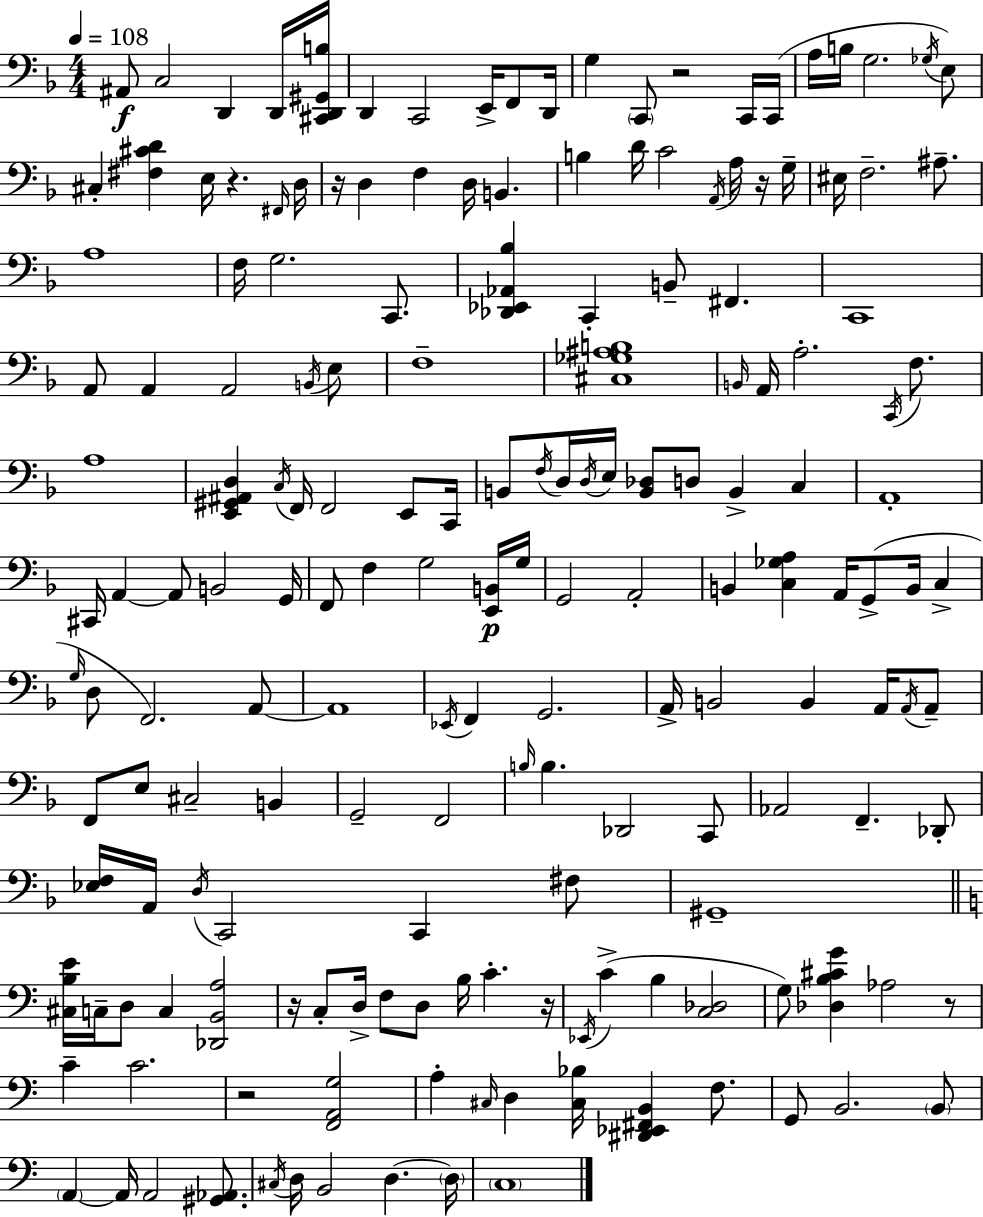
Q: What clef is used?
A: bass